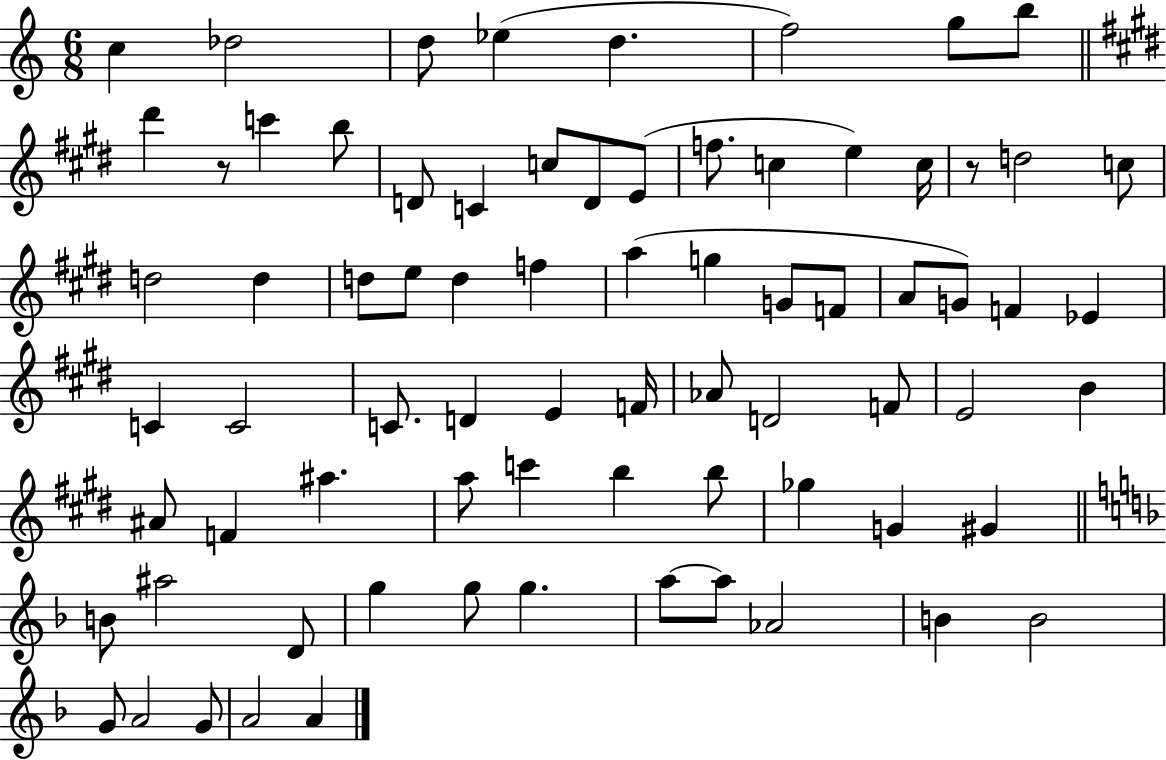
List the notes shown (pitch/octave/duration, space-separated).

C5/q Db5/h D5/e Eb5/q D5/q. F5/h G5/e B5/e D#6/q R/e C6/q B5/e D4/e C4/q C5/e D4/e E4/e F5/e. C5/q E5/q C5/s R/e D5/h C5/e D5/h D5/q D5/e E5/e D5/q F5/q A5/q G5/q G4/e F4/e A4/e G4/e F4/q Eb4/q C4/q C4/h C4/e. D4/q E4/q F4/s Ab4/e D4/h F4/e E4/h B4/q A#4/e F4/q A#5/q. A5/e C6/q B5/q B5/e Gb5/q G4/q G#4/q B4/e A#5/h D4/e G5/q G5/e G5/q. A5/e A5/e Ab4/h B4/q B4/h G4/e A4/h G4/e A4/h A4/q